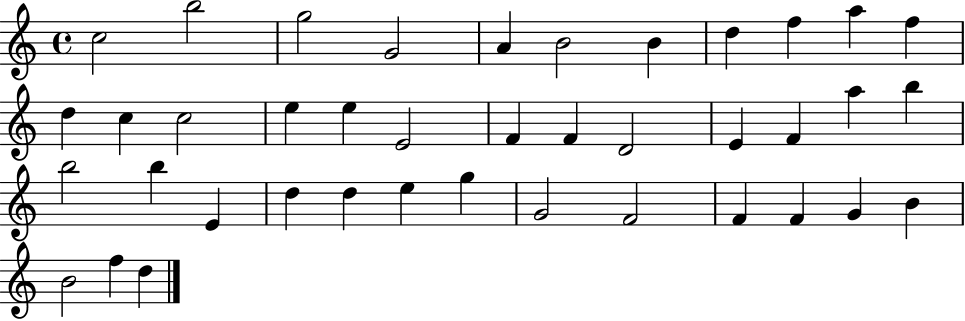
X:1
T:
M:C
L:1/8
K:C
c4 b4 | g4 G4 | A2 B4 B2 | d2 f2 a2 f2 |
d2 c2 c4 | e2 e2 E4 | F2 F2 D4 | E2 F2 a2 b2 |
b4 b2 E2 | d2 d2 e2 g2 | G4 F4 | F2 F2 G2 B2 |
B4 f2 d2 |]